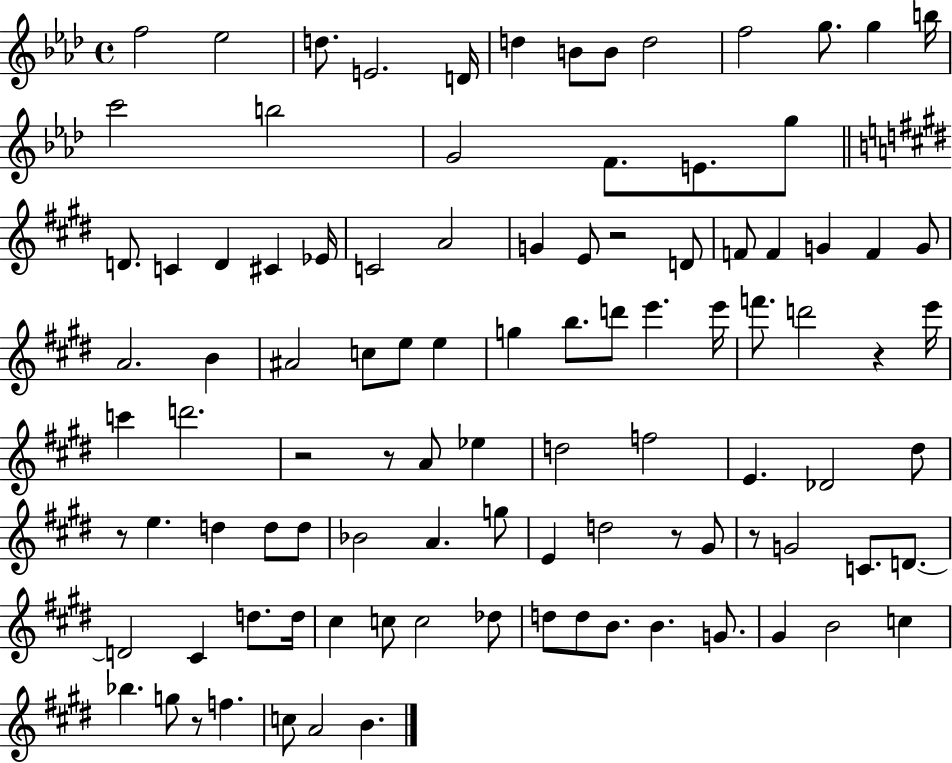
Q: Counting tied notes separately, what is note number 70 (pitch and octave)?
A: D4